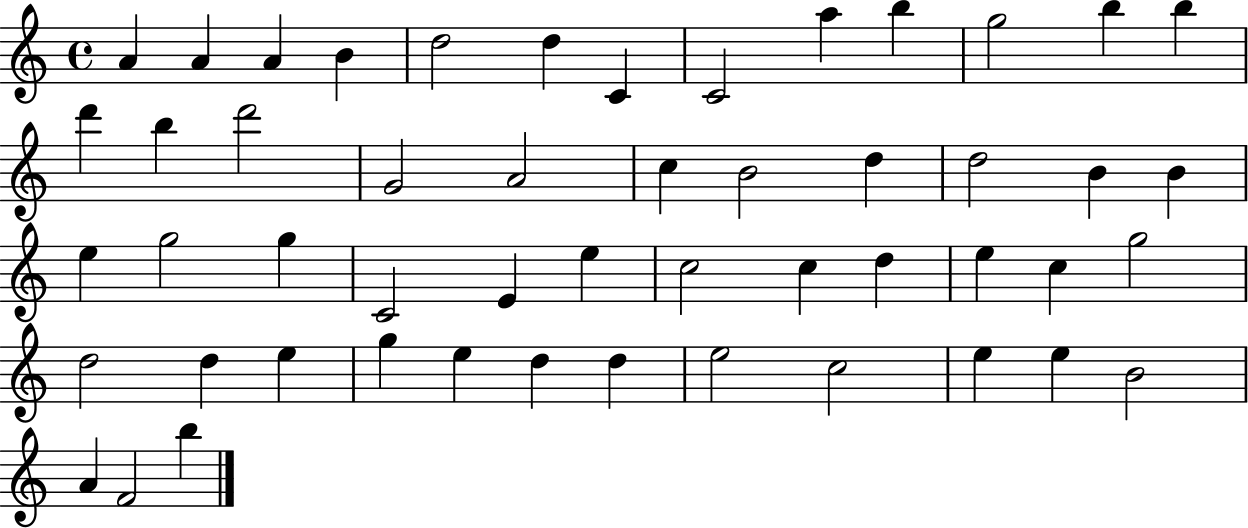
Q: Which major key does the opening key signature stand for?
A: C major